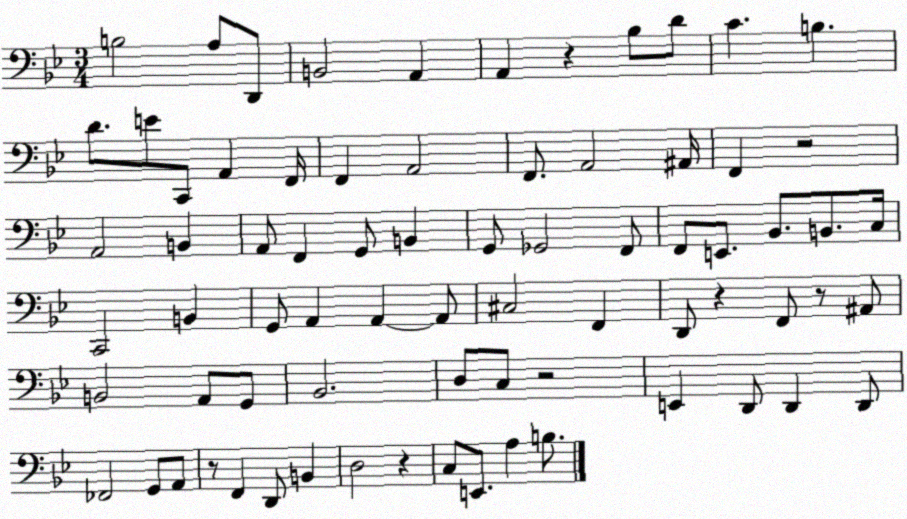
X:1
T:
M:3/4
L:1/8
K:Bb clef=bass
=B,4 A, D,, | =B,,4 A,,2 | A,,2 z2 B, D | C3 =B,3 |
D3/2 =E C,, A,,2 F,,/2 | F,,2 A,,4 | F,,3/2 A,,4 ^A,,/2 | F,,2 z4 |
A,,4 =B,,2 | A,, F,,2 G,, =B,,2 | G,, _G,,4 F,, | F,, =E,,3/2 B,,3/2 =B,,3/2 C,/2 |
C,,4 =B,,2 | G,, A,,2 A,,2- A,, | ^C,4 F,,2 | D,, z2 F,, z ^A,, |
=B,,4 A,, G,, | B,,6 | D, C, z4 | =E,,2 D,, D,,2 D,, |
_F,,4 G,, A,, | z F,,2 D,, =B,,2 | D,4 z2 | C, =E,,3/2 A,2 =B,3/2 |]